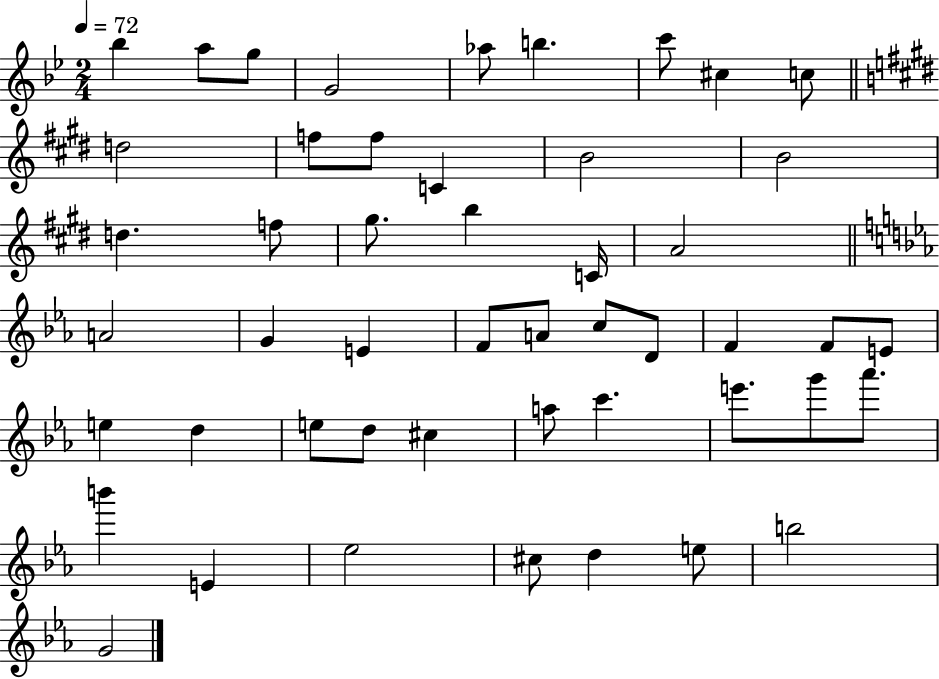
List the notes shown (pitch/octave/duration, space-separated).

Bb5/q A5/e G5/e G4/h Ab5/e B5/q. C6/e C#5/q C5/e D5/h F5/e F5/e C4/q B4/h B4/h D5/q. F5/e G#5/e. B5/q C4/s A4/h A4/h G4/q E4/q F4/e A4/e C5/e D4/e F4/q F4/e E4/e E5/q D5/q E5/e D5/e C#5/q A5/e C6/q. E6/e. G6/e Ab6/e. B6/q E4/q Eb5/h C#5/e D5/q E5/e B5/h G4/h